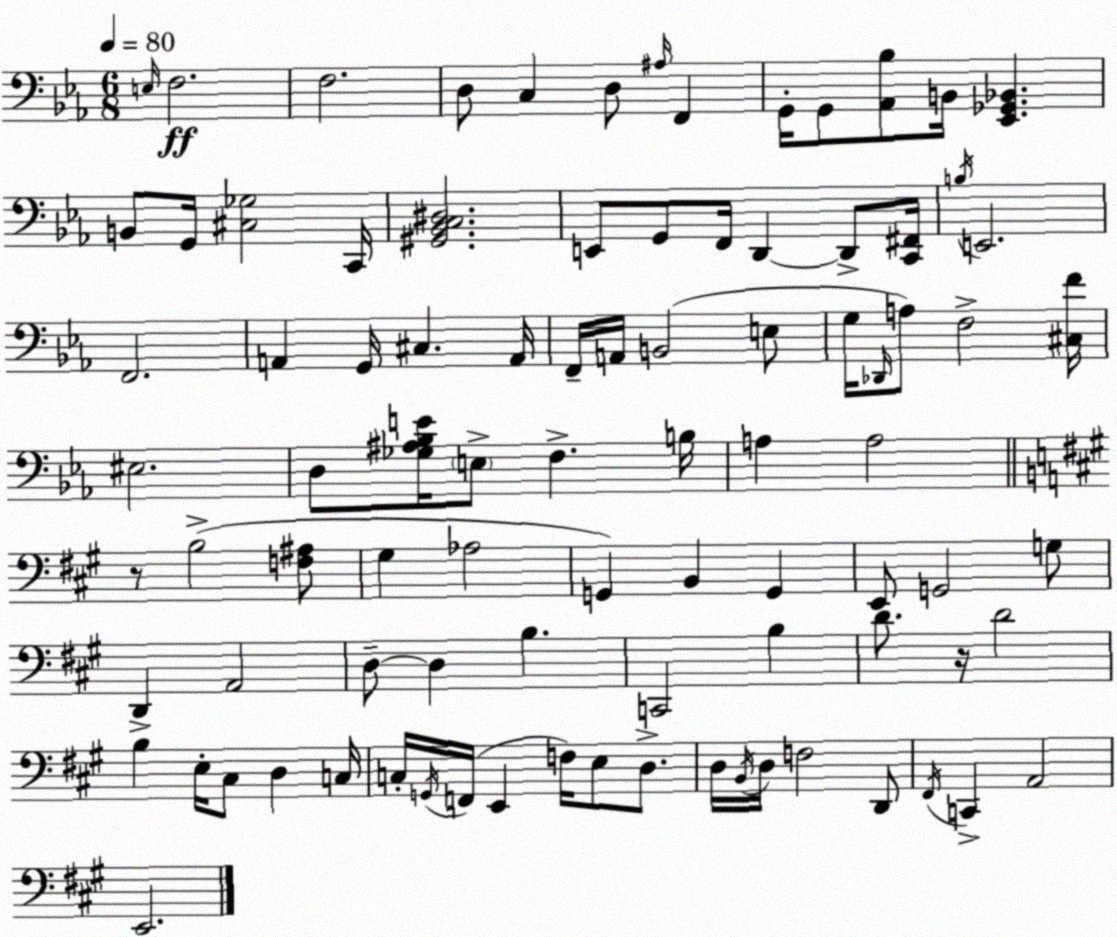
X:1
T:
M:6/8
L:1/8
Q:1/4=80
K:Cm clef=bass
{=E,/2} !ff!F,6 | F,6 | D, C,2 D, {^A,/2} F,,2 | .G,,/2 G,, [A,,B,] =B,,/2 [E,,_G,,_B,,]3 |
=B,, G,,/2 [^C,_G,]4 =C,,/2 | [^G,,B,,C,^D,]6 | =E,, G,, F,,/2 D,,2- !accent!D,, [C,,^F,,]/2 | {/=B,/2} =E,,6 |
F,,6 | =A,,2 G,,/2 ^C,3 =A,,/2 | !tenuto!F,,/2 =A,,/2 (=B,,4 =E, | G,/2 {_D,,/2} =A,) !accent!F,4 [^C,F]/2 |
^E,6 | D, [_G,^A,B,=E]/2 !accent!=E, !accent!F,3 =B,/2 | =A,2 =A,4 ||
K:A clef=bass
z (!accent!B,4 [=F,^A,] | G,2 _A,4 | =G,,2) B,,2 =G,,2 | E,, =G,,4 =G, |
!accent!D,,2 A,,4 | !tenuto!D,- D,2 B,3 | =C,,4 B,2 | D3/2 z/2 D4 |
B,2 .E,/2 C, D,2 =C,/2 | .=C,/2 {/=G,,/2} (=F,,/2 E,,2 =F,/2) E, !accent!D,3/2 | D,/2 {/B,,/2} D,/2 =F,4 D,, | {/F,,/2} !accent!=C,,2 A,,4 |
E,,6 |]